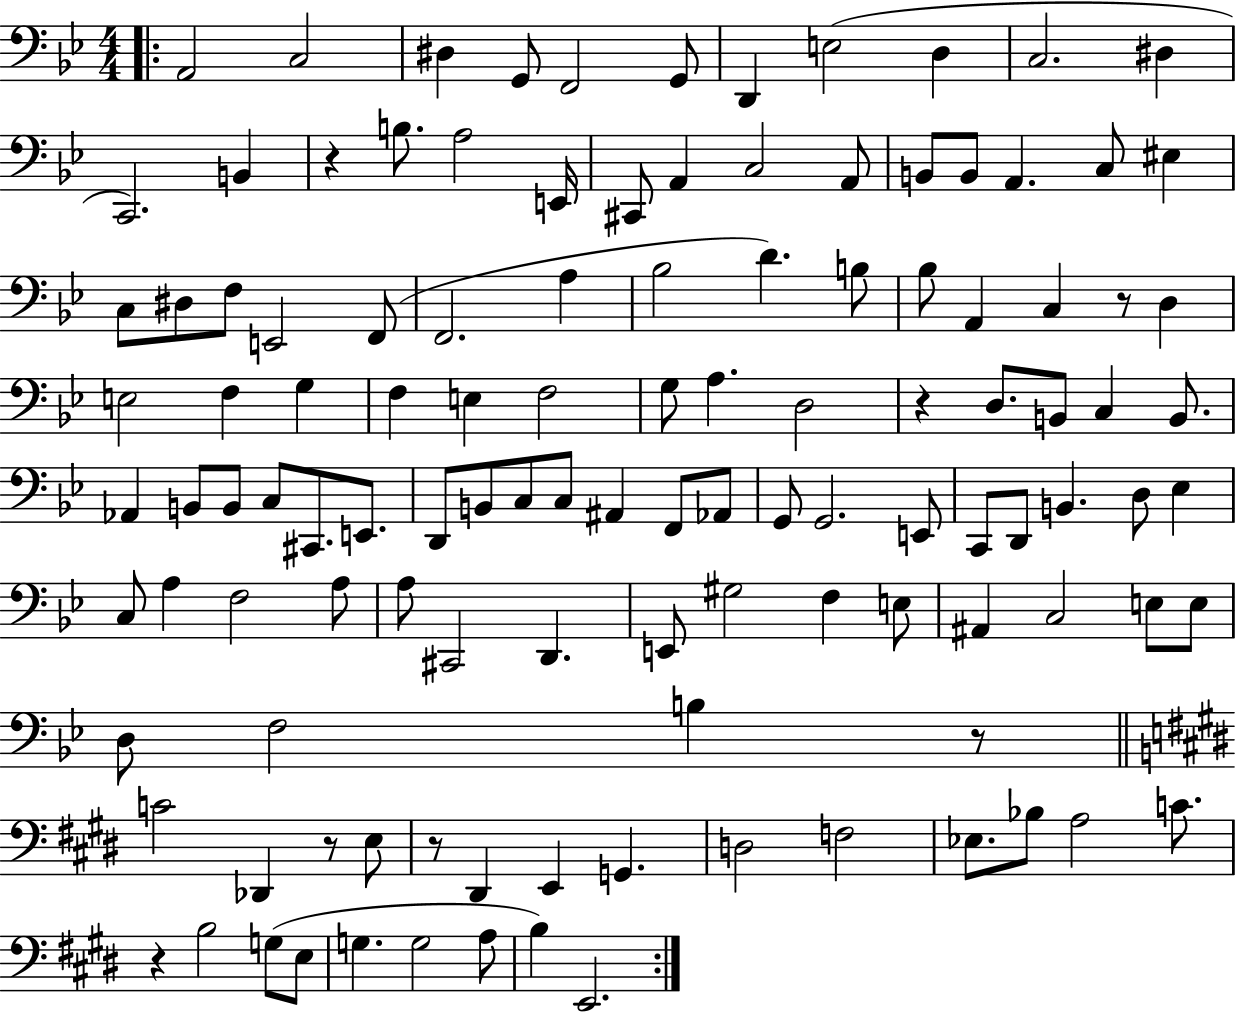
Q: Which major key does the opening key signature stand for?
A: Bb major